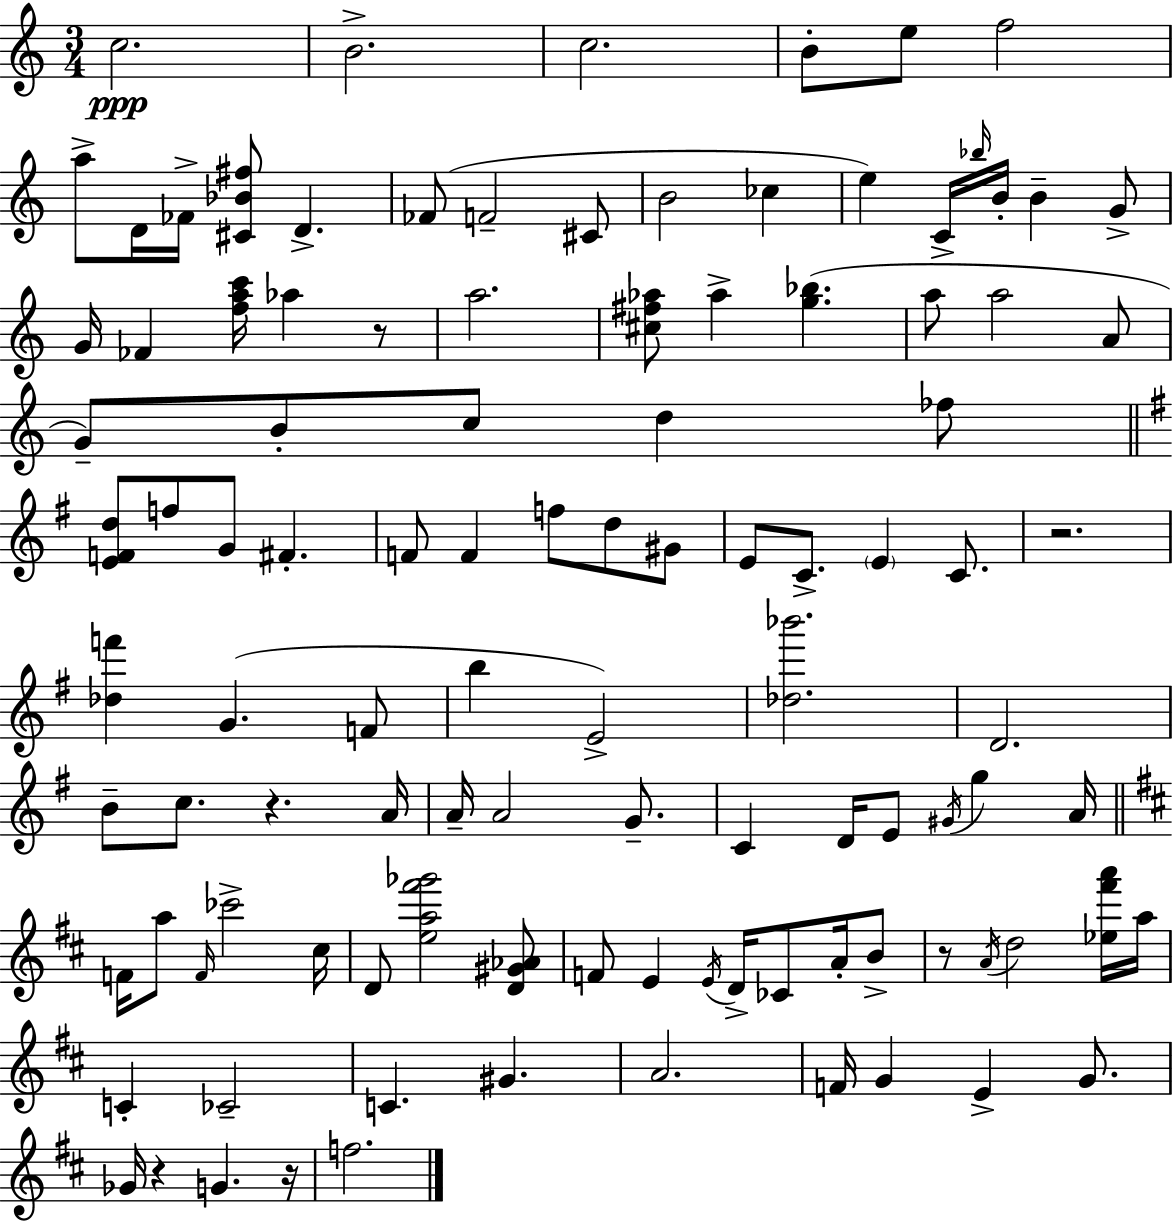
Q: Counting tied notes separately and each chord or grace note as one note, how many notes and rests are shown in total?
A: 107